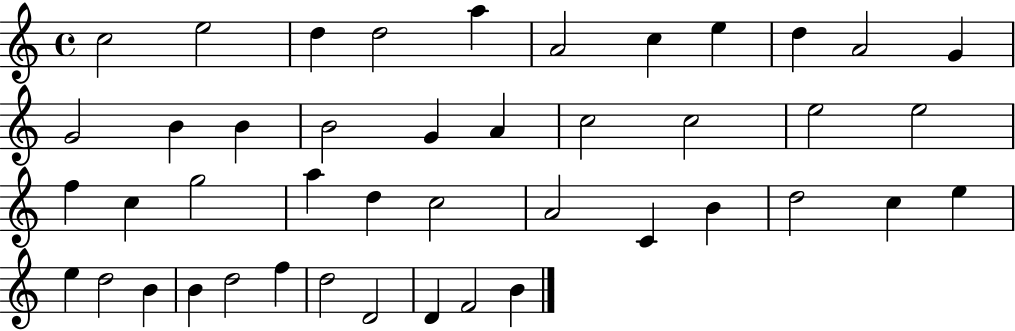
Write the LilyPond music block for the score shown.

{
  \clef treble
  \time 4/4
  \defaultTimeSignature
  \key c \major
  c''2 e''2 | d''4 d''2 a''4 | a'2 c''4 e''4 | d''4 a'2 g'4 | \break g'2 b'4 b'4 | b'2 g'4 a'4 | c''2 c''2 | e''2 e''2 | \break f''4 c''4 g''2 | a''4 d''4 c''2 | a'2 c'4 b'4 | d''2 c''4 e''4 | \break e''4 d''2 b'4 | b'4 d''2 f''4 | d''2 d'2 | d'4 f'2 b'4 | \break \bar "|."
}